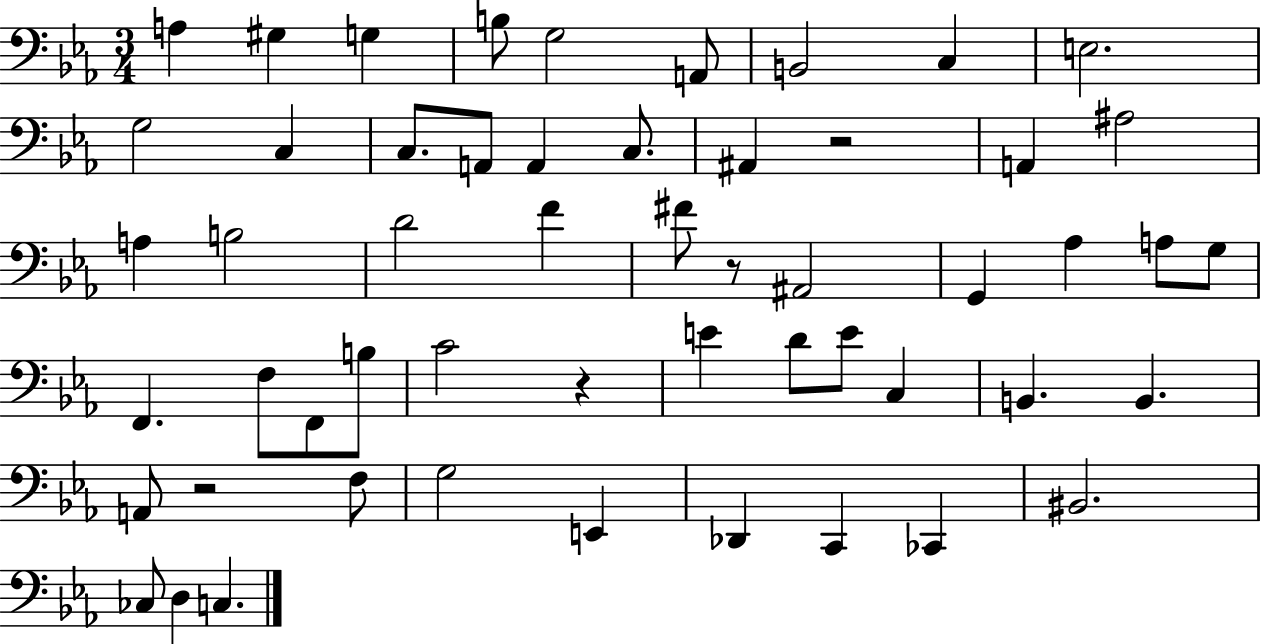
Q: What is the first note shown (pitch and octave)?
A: A3